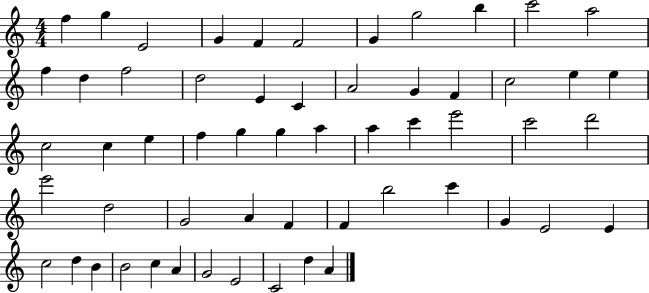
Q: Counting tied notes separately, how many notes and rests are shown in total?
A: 57